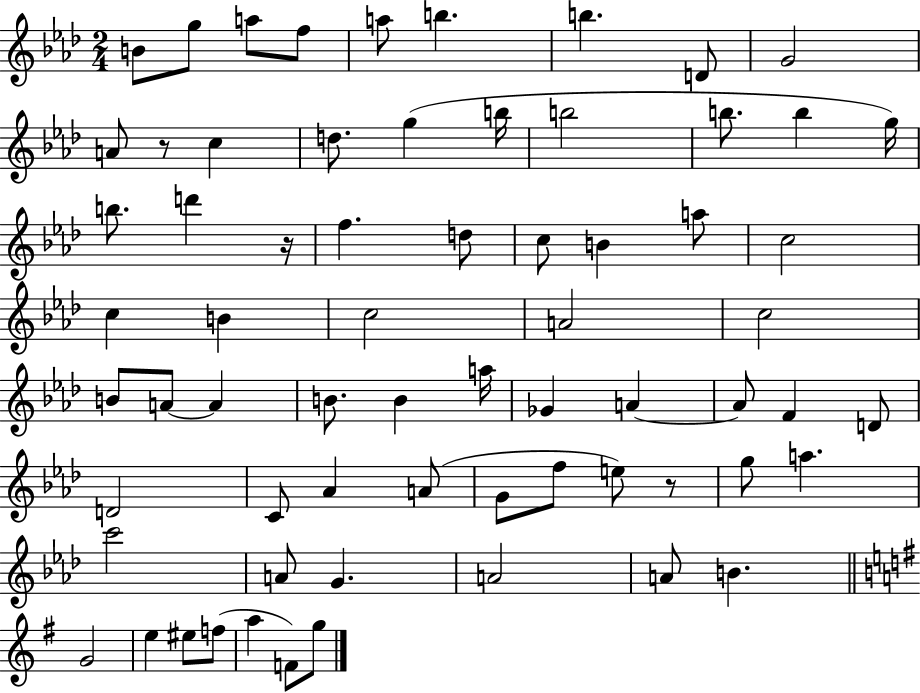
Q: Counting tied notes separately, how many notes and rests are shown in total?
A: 67